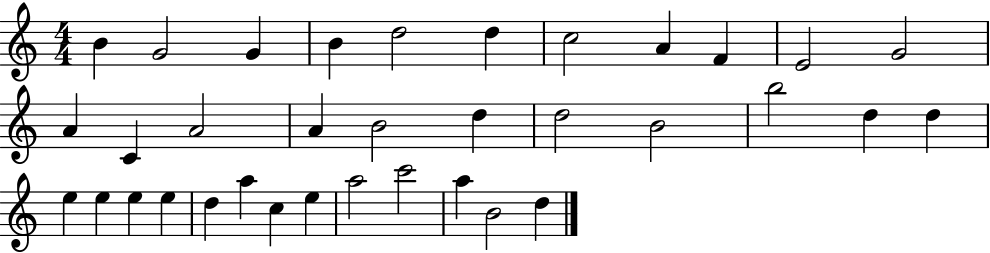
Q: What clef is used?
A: treble